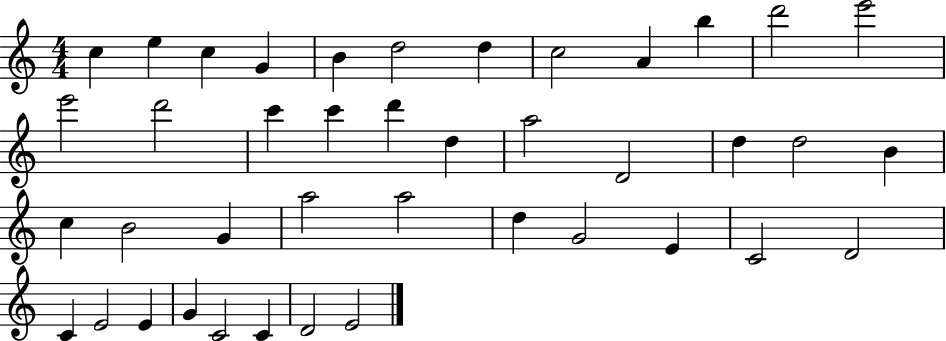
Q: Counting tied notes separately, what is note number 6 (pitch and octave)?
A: D5